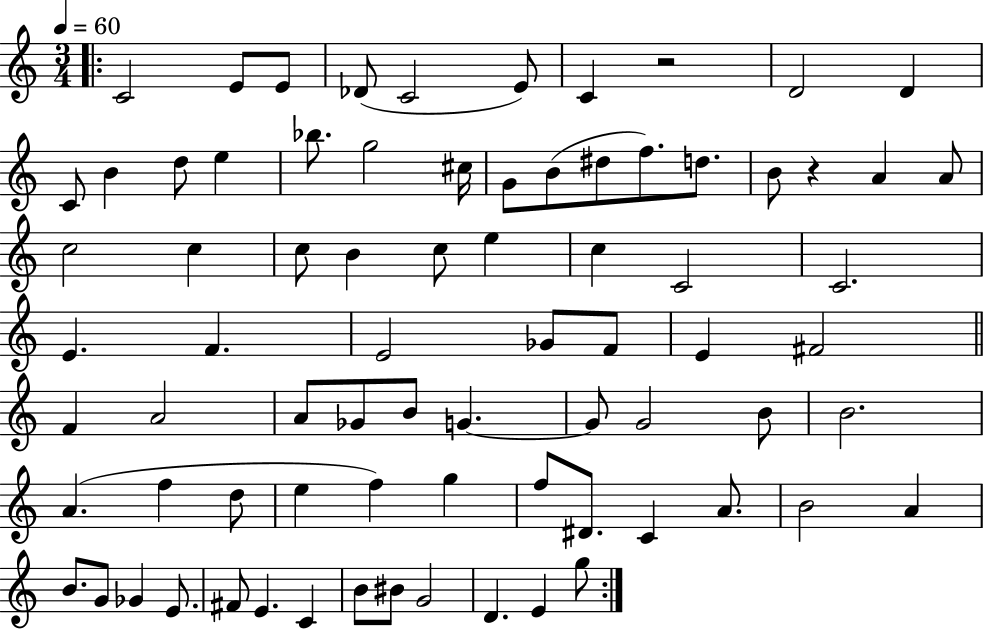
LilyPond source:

{
  \clef treble
  \numericTimeSignature
  \time 3/4
  \key c \major
  \tempo 4 = 60
  \repeat volta 2 { \bar ".|:" c'2 e'8 e'8 | des'8( c'2 e'8) | c'4 r2 | d'2 d'4 | \break c'8 b'4 d''8 e''4 | bes''8. g''2 cis''16 | g'8 b'8( dis''8 f''8.) d''8. | b'8 r4 a'4 a'8 | \break c''2 c''4 | c''8 b'4 c''8 e''4 | c''4 c'2 | c'2. | \break e'4. f'4. | e'2 ges'8 f'8 | e'4 fis'2 | \bar "||" \break \key a \minor f'4 a'2 | a'8 ges'8 b'8 g'4.~ | g'8 g'2 b'8 | b'2. | \break a'4.( f''4 d''8 | e''4 f''4) g''4 | f''8 dis'8. c'4 a'8. | b'2 a'4 | \break b'8. g'8 ges'4 e'8. | fis'8 e'4. c'4 | b'8 bis'8 g'2 | d'4. e'4 g''8 | \break }
}